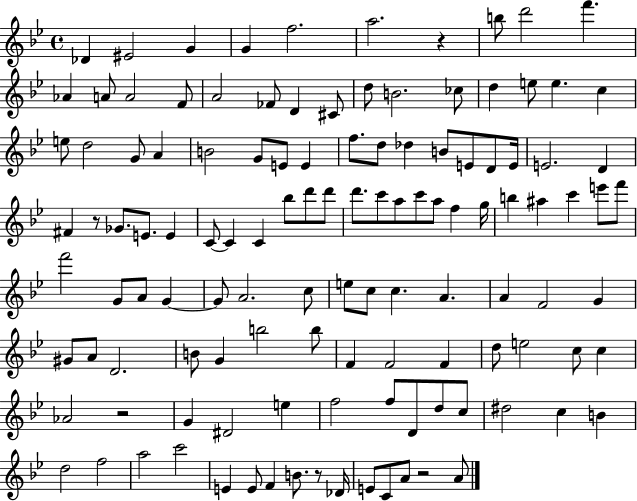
{
  \clef treble
  \time 4/4
  \defaultTimeSignature
  \key bes \major
  des'4 eis'2 g'4 | g'4 f''2. | a''2. r4 | b''8 d'''2 f'''4. | \break aes'4 a'8 a'2 f'8 | a'2 fes'8 d'4 cis'8 | d''8 b'2. ces''8 | d''4 e''8 e''4. c''4 | \break e''8 d''2 g'8 a'4 | b'2 g'8 e'8 e'4 | f''8. d''8 des''4 b'8 e'8 d'8 e'16 | e'2. d'4 | \break fis'4 r8 ges'8. e'8. e'4 | c'8~ c'4 c'4 bes''8 d'''8 d'''8 | d'''8. c'''8 a''8 c'''8 a''8 f''4 g''16 | b''4 ais''4 c'''4 e'''8 f'''8 | \break f'''2 g'8 a'8 g'4~ | g'8 a'2. c''8 | e''8 c''8 c''4. a'4. | a'4 f'2 g'4 | \break gis'8 a'8 d'2. | b'8 g'4 b''2 b''8 | f'4 f'2 f'4 | d''8 e''2 c''8 c''4 | \break aes'2 r2 | g'4 dis'2 e''4 | f''2 f''8 d'8 d''8 c''8 | dis''2 c''4 b'4 | \break d''2 f''2 | a''2 c'''2 | e'4 e'8 f'4 b'8. r8 des'16 | e'8 c'8 a'8 r2 a'8 | \break \bar "|."
}